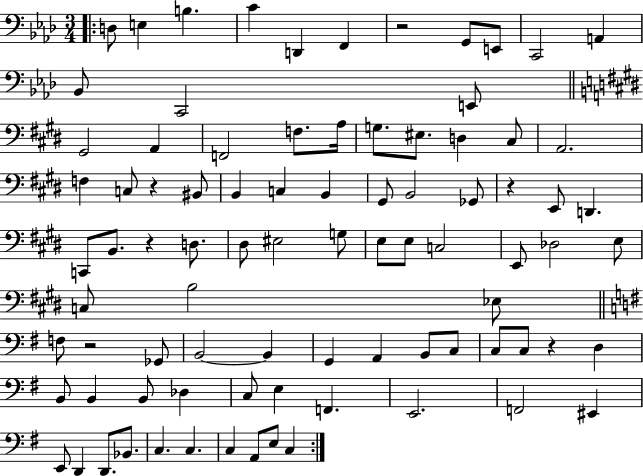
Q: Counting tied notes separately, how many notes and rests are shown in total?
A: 86